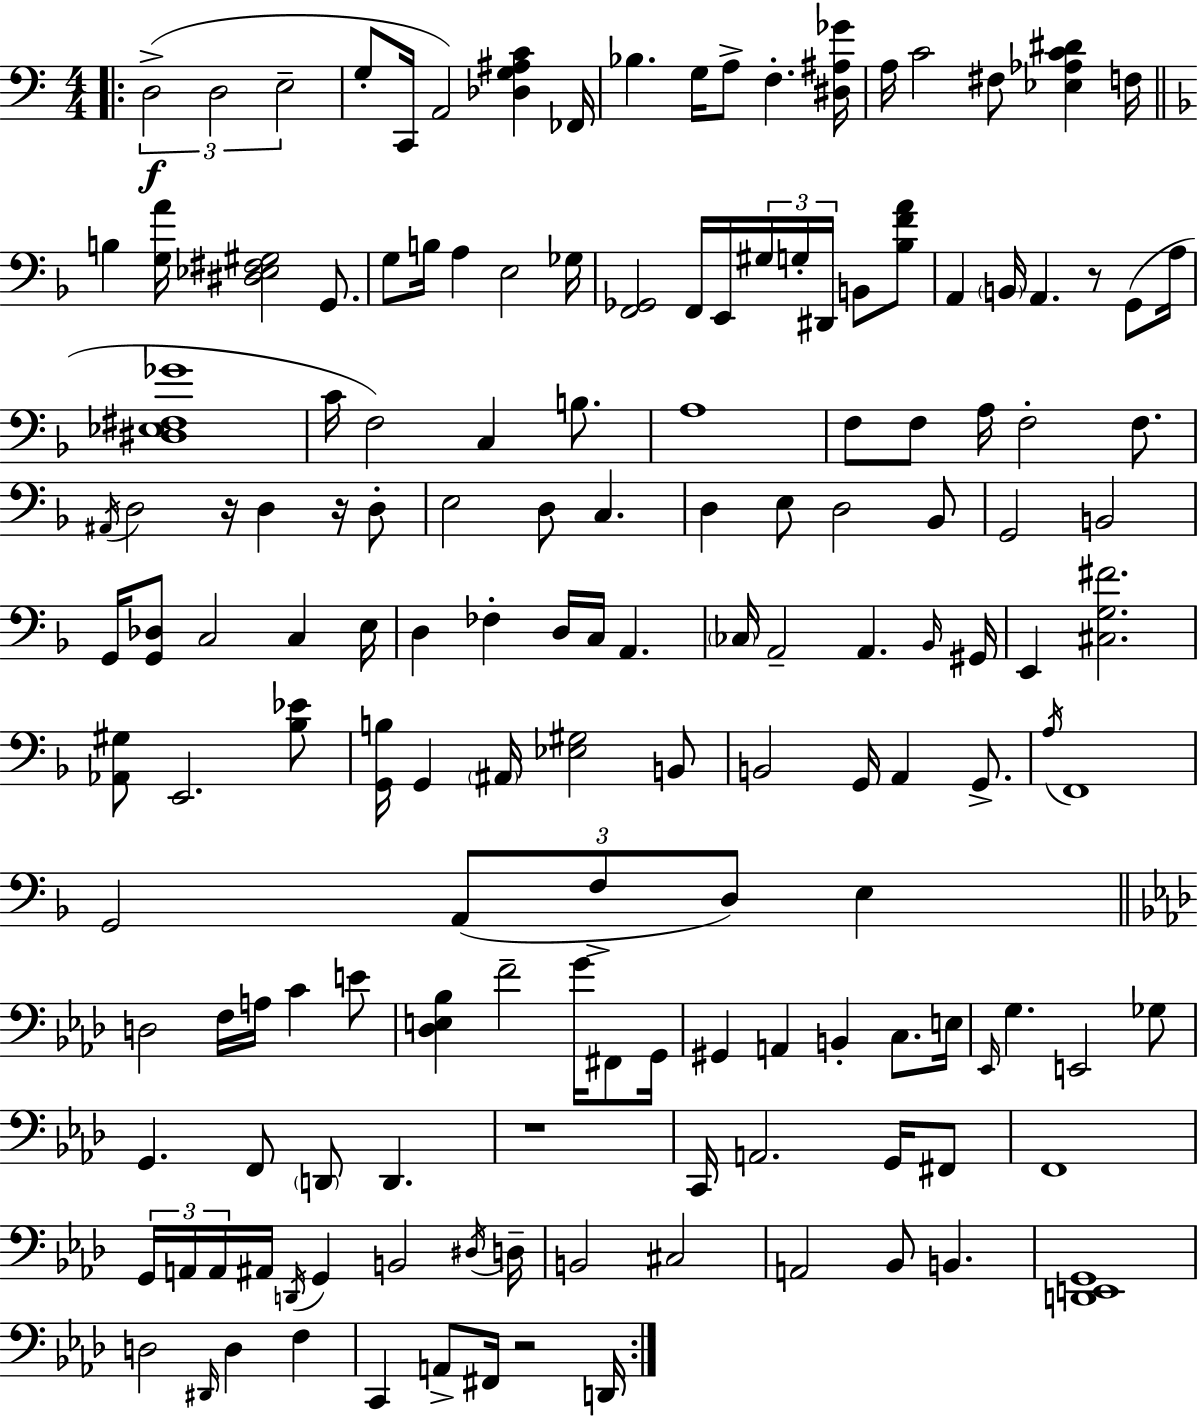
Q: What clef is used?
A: bass